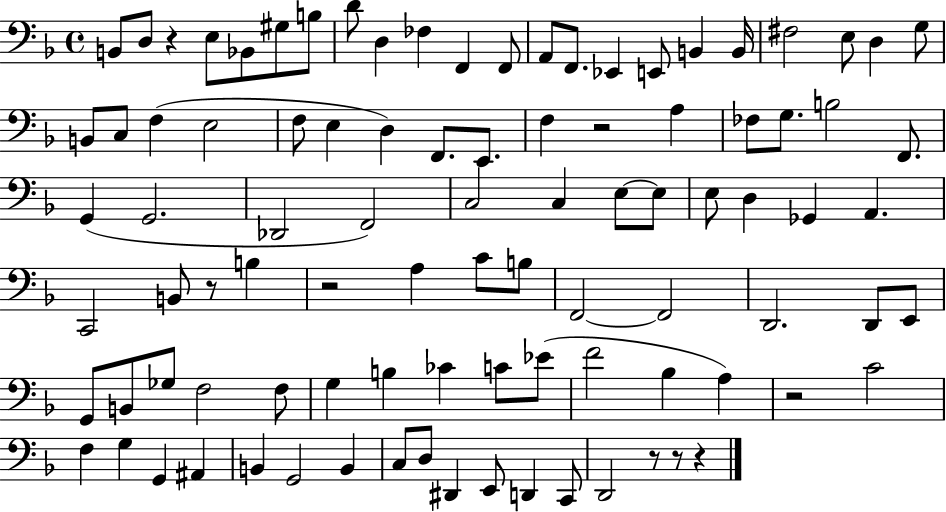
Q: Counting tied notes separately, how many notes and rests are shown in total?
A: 95